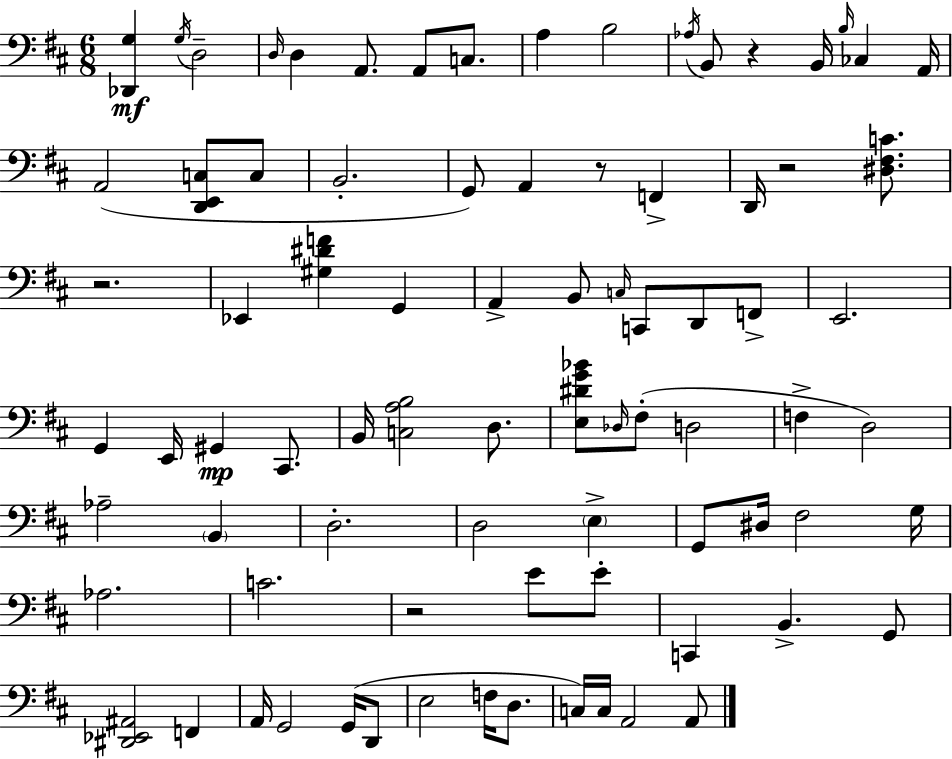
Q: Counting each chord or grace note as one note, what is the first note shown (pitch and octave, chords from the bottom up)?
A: [Db2,G3]